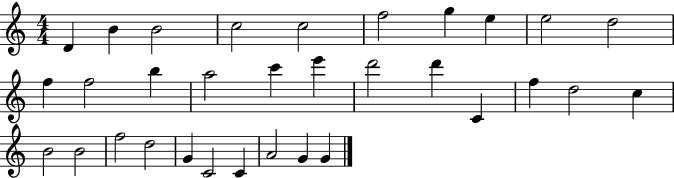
X:1
T:
M:4/4
L:1/8
K:C
D2 B2 B4 | c4 c4 | f4 g2 e2 | e4 d4 |
f2 f4 b2 | a4 c'2 e'2 | d'4 d'2 C2 | f2 d4 c2 |
B4 B4 | f4 d4 | G2 C4 C2 | A4 G2 G2 |]